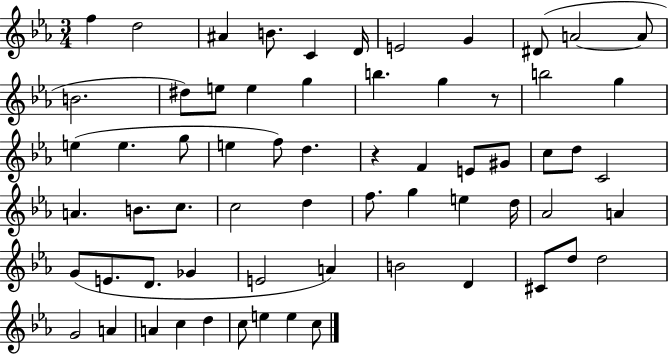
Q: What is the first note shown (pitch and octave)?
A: F5